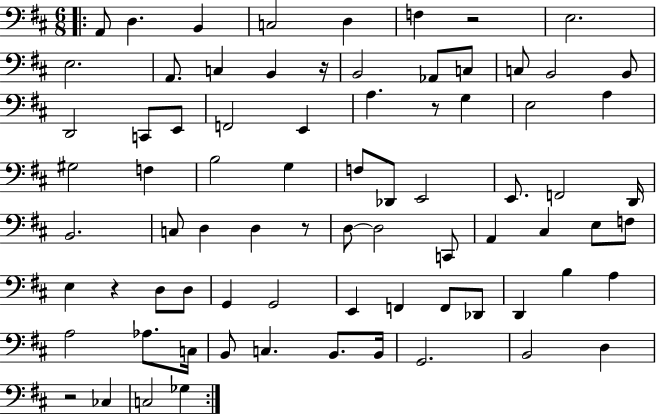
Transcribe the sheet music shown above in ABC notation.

X:1
T:
M:6/8
L:1/8
K:D clef=bass
|: A,, D,3 B,,2 | =C,4 D,2 | =F,2 z4 | E,6 |
E,6 | A,,3/2 =C,2 B,,2 z/2 | B,,4 _A,, =C, | =C, B,,4 B,, |
D,,4 =C,, E,, | =F,,4 E,,2 | A,3 z G,2 | E,4 A,2 |
^G,4 =F,2 | B,4 G,2 | =F, _D,, E,,4 | E,,3/2 =F,,4 D,,/2 |
B,,6 | =C, D,2 D,2 z | D,- D,4 =C,, | A,,2 C,2 E, =F, |
E,2 z2 D, D, | G,,2 G,,4 | E,,2 =F,,2 =F,, _D,, | D,,2 B,2 A,2 |
A,4 _A,3/2 =C,/2 | B,, =C,3 B,,3/2 B,,/2 | G,,6 | B,,4 D,2 |
z4 _C,2 | =C,4 _G,2 :|